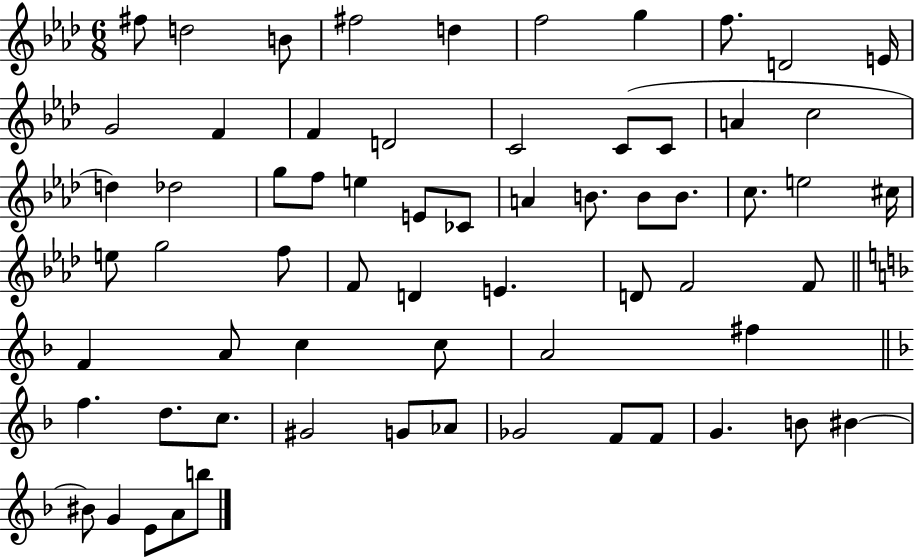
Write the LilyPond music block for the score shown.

{
  \clef treble
  \numericTimeSignature
  \time 6/8
  \key aes \major
  fis''8 d''2 b'8 | fis''2 d''4 | f''2 g''4 | f''8. d'2 e'16 | \break g'2 f'4 | f'4 d'2 | c'2 c'8( c'8 | a'4 c''2 | \break d''4) des''2 | g''8 f''8 e''4 e'8 ces'8 | a'4 b'8. b'8 b'8. | c''8. e''2 cis''16 | \break e''8 g''2 f''8 | f'8 d'4 e'4. | d'8 f'2 f'8 | \bar "||" \break \key d \minor f'4 a'8 c''4 c''8 | a'2 fis''4 | \bar "||" \break \key f \major f''4. d''8. c''8. | gis'2 g'8 aes'8 | ges'2 f'8 f'8 | g'4. b'8 bis'4~ | \break bis'8 g'4 e'8 a'8 b''8 | \bar "|."
}